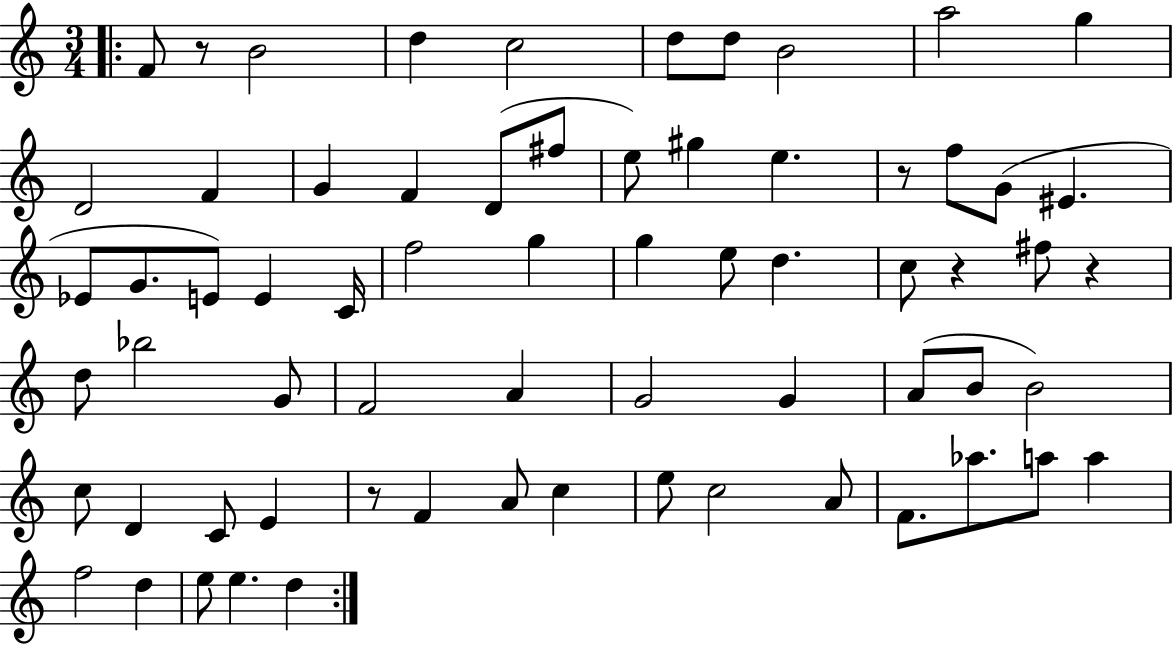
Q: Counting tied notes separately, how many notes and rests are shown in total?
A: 67